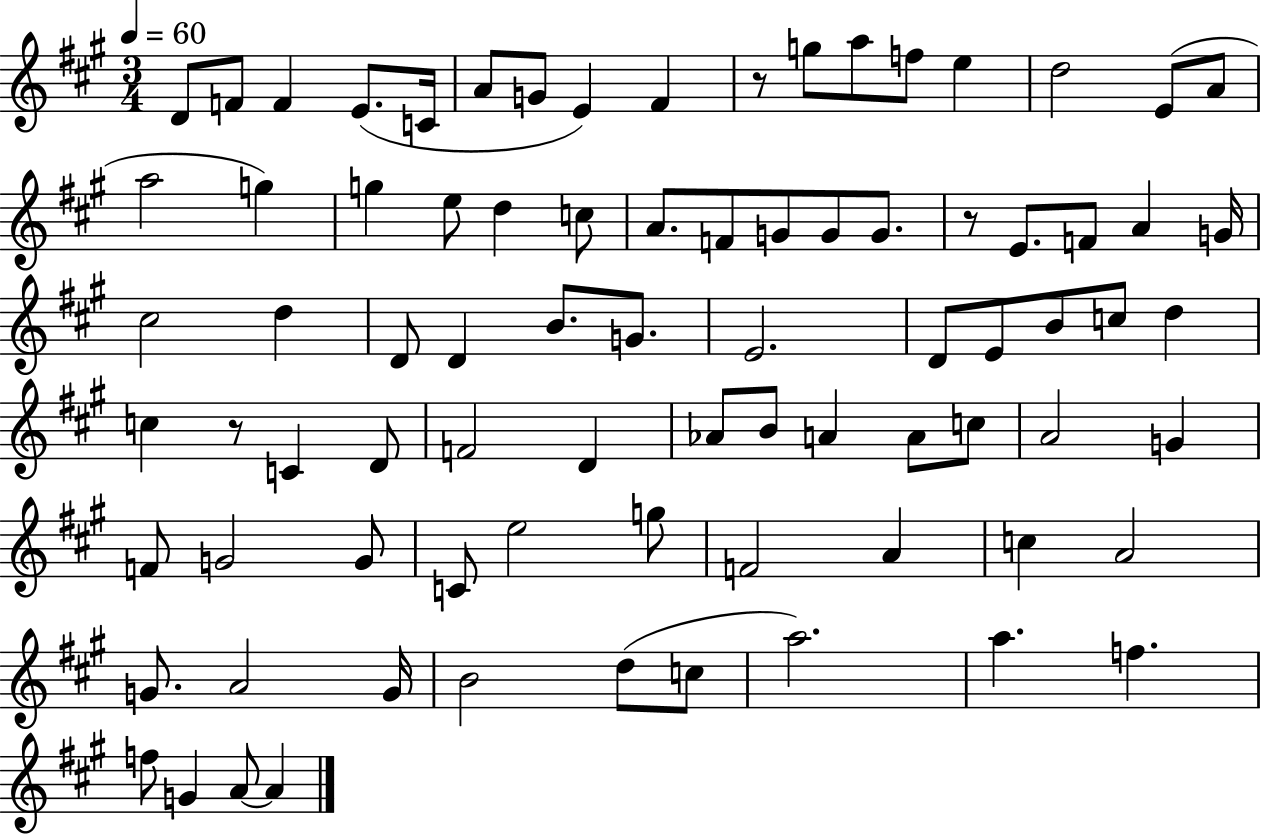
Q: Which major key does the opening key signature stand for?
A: A major